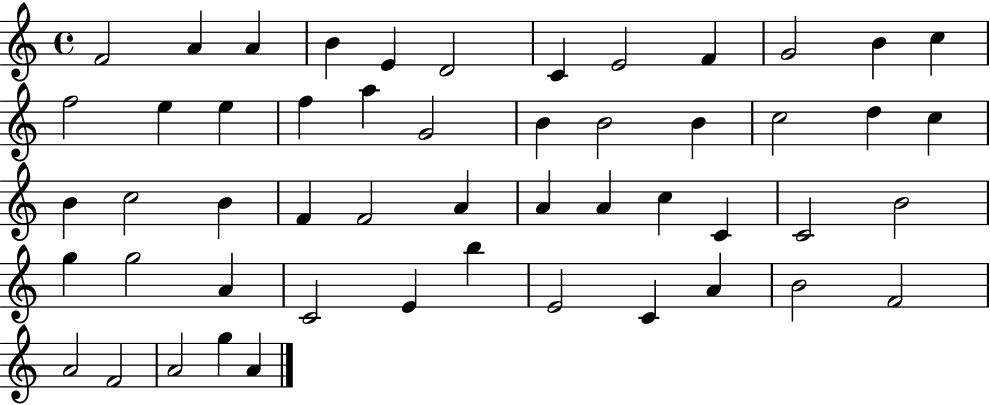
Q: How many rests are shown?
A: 0